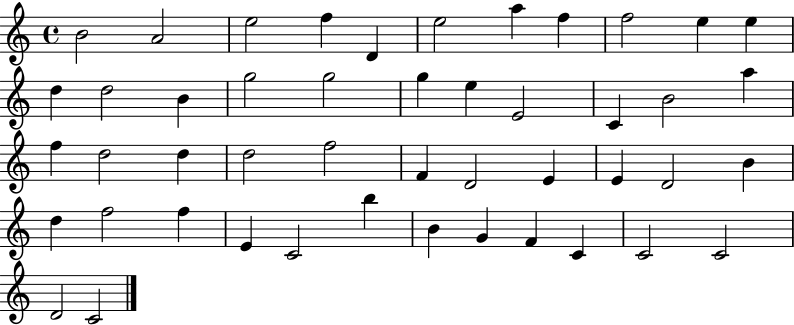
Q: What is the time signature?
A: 4/4